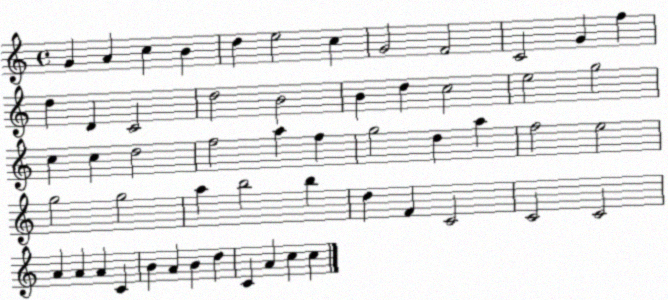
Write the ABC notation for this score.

X:1
T:
M:C
L:1/8
K:C
G2 A2 c2 B2 | d2 e4 c2 | G4 F4 | C4 G2 f2 |
d2 D2 C4 | d4 B4 | B2 d2 c4 | e4 g4 |
c2 c2 d4 | f4 a2 f2 | g4 d2 a2 | f4 e4 |
g4 g4 | a2 b4 b2 | d2 F2 C4 | C4 C4 |
A2 A2 A2 C2 | B2 A2 B2 d2 | C2 A2 c2 c2 |]